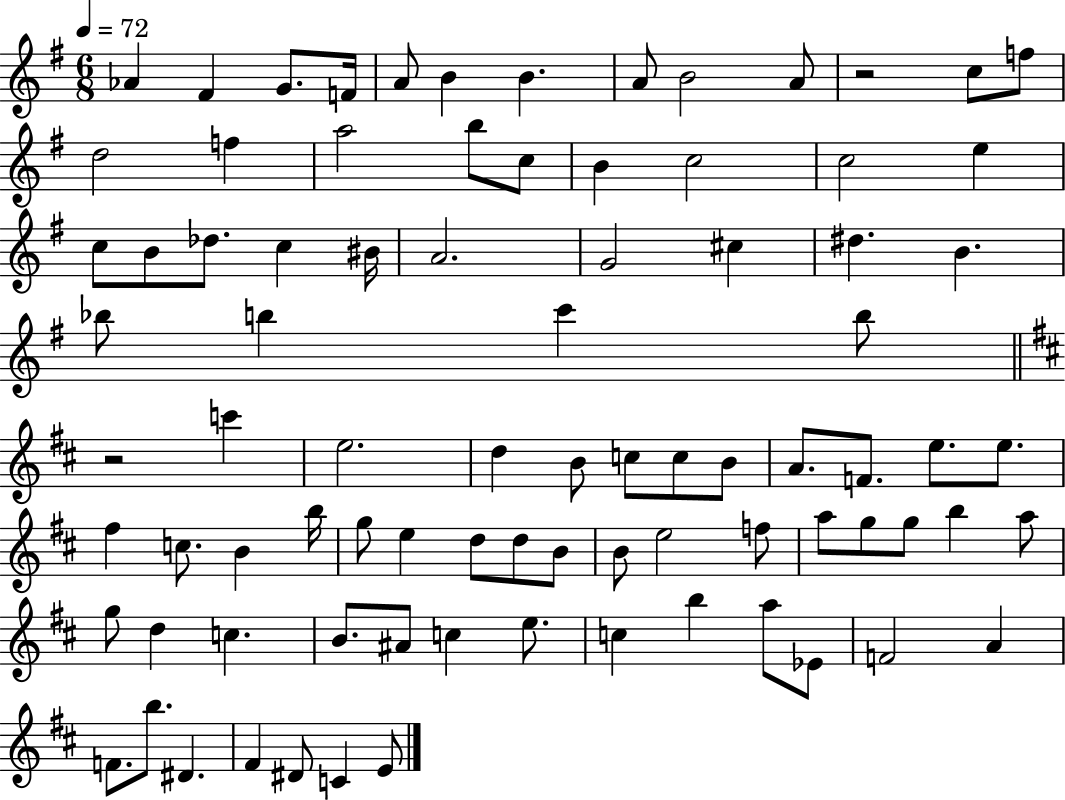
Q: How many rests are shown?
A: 2